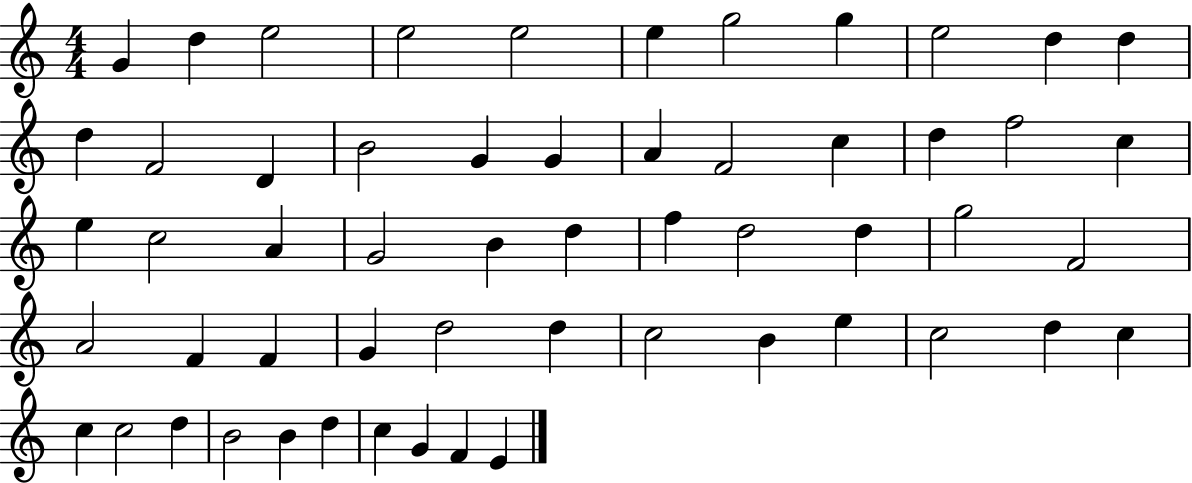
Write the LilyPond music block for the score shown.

{
  \clef treble
  \numericTimeSignature
  \time 4/4
  \key c \major
  g'4 d''4 e''2 | e''2 e''2 | e''4 g''2 g''4 | e''2 d''4 d''4 | \break d''4 f'2 d'4 | b'2 g'4 g'4 | a'4 f'2 c''4 | d''4 f''2 c''4 | \break e''4 c''2 a'4 | g'2 b'4 d''4 | f''4 d''2 d''4 | g''2 f'2 | \break a'2 f'4 f'4 | g'4 d''2 d''4 | c''2 b'4 e''4 | c''2 d''4 c''4 | \break c''4 c''2 d''4 | b'2 b'4 d''4 | c''4 g'4 f'4 e'4 | \bar "|."
}